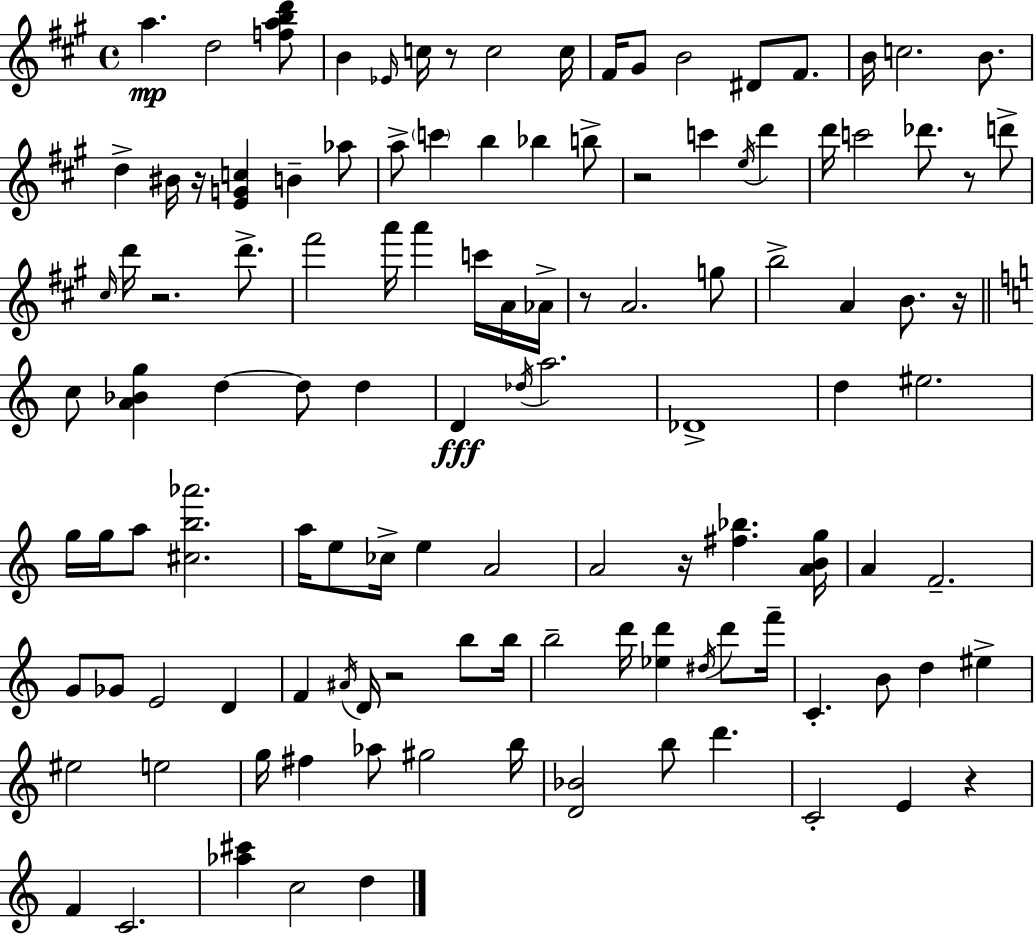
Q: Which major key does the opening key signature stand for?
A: A major